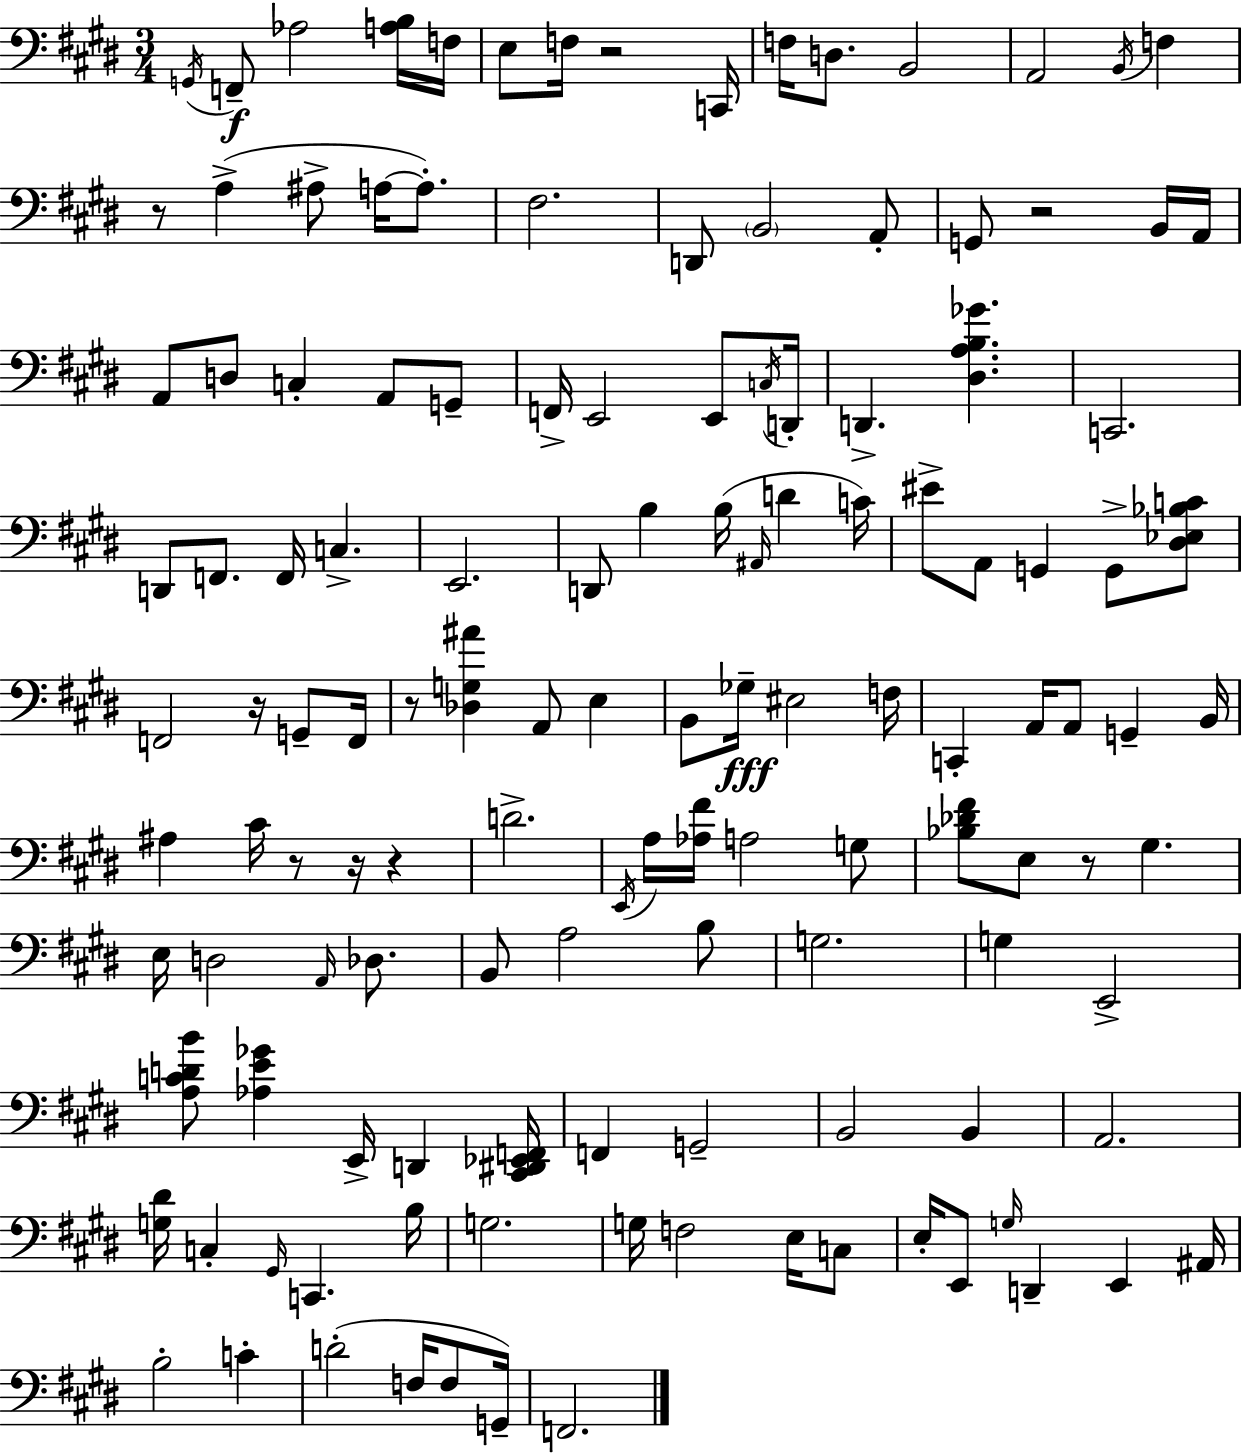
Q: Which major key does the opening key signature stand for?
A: E major